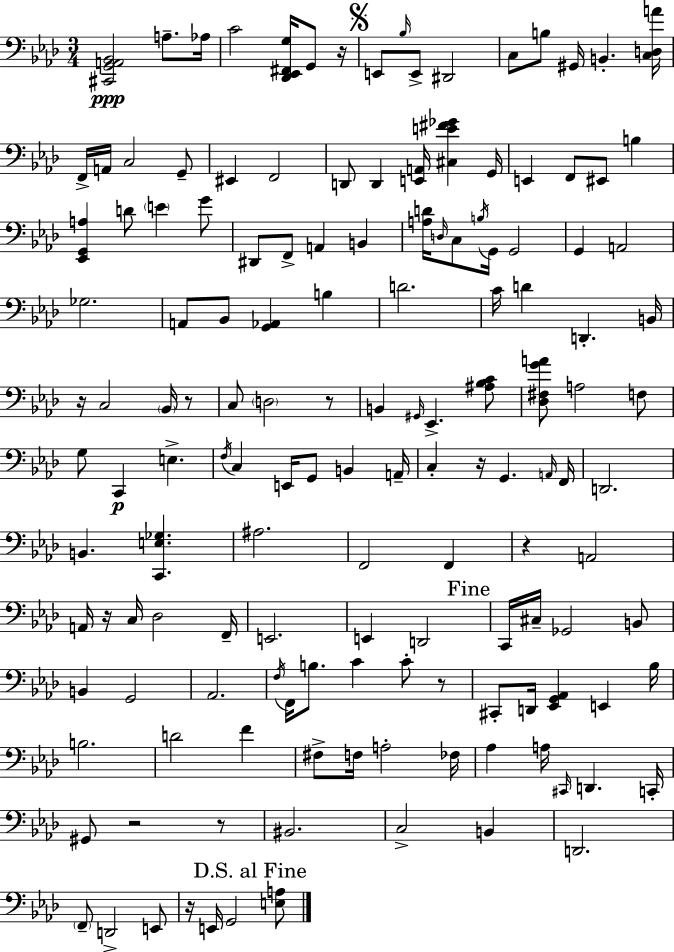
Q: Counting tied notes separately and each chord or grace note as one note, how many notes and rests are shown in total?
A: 145